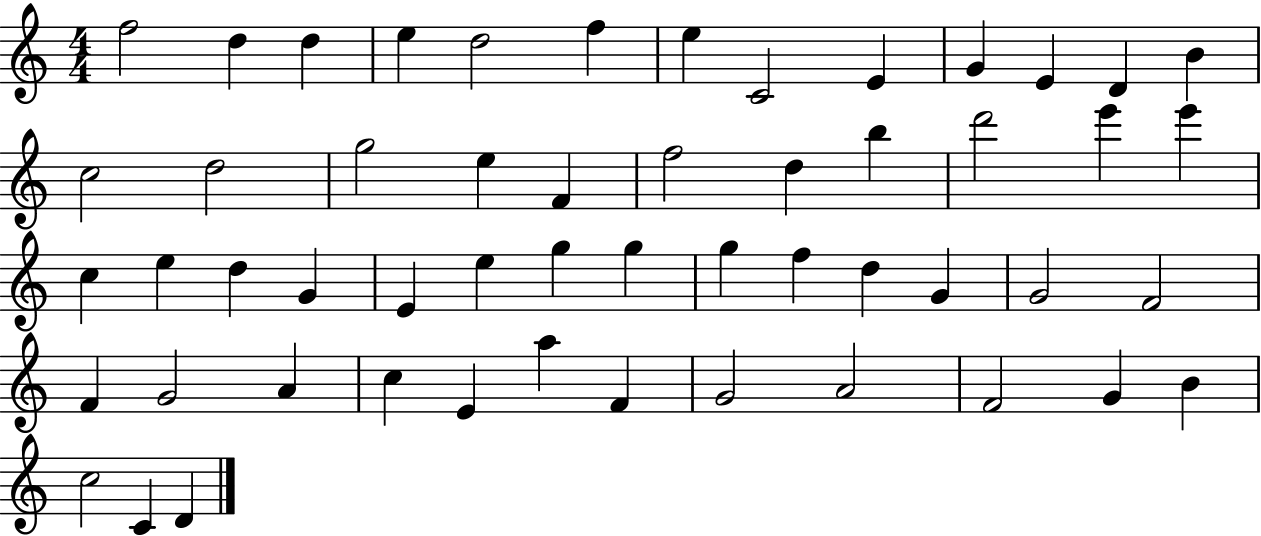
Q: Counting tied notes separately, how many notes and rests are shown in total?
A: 53